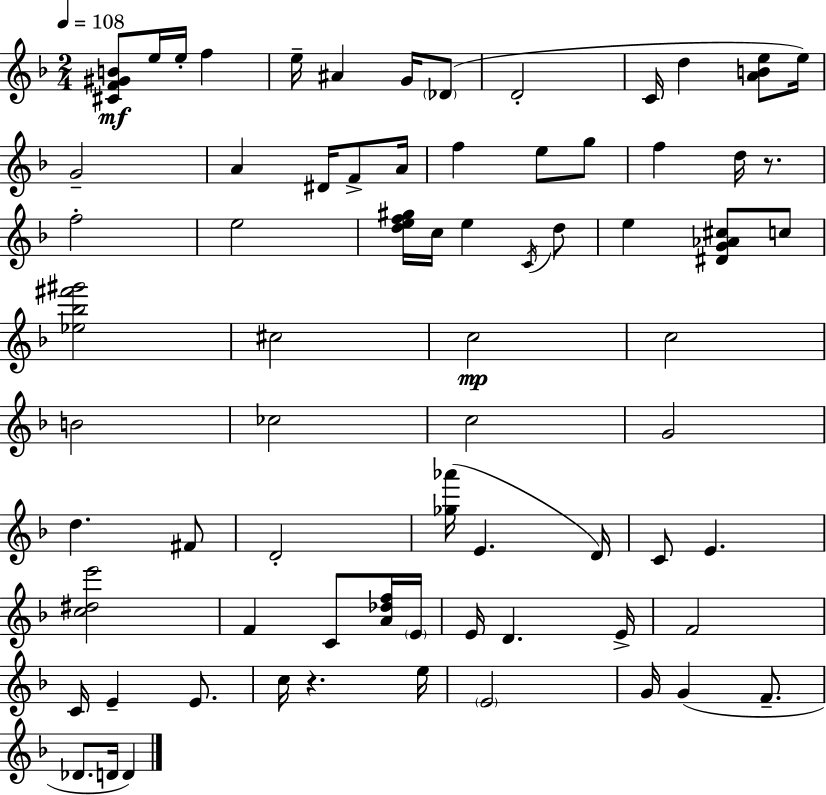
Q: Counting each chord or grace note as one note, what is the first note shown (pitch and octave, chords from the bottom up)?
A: [C#4,F4,G#4,B4]